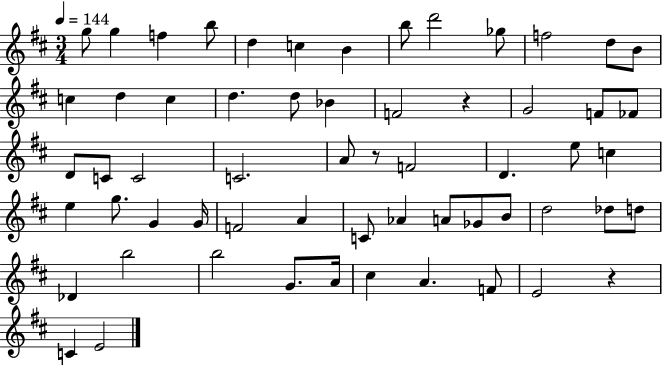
X:1
T:
M:3/4
L:1/8
Q:1/4=144
K:D
g g2 =f2 b | d2 =c2 B2 | b d'4 _g | =f4 d B |
=c2 d2 =c2 | d3 d _B2 | =F4 z2 | G4 =F _F |
D =C =C4 | =C6 | A z =F4 | D3 e =c2 |
e2 g3/2 G2 G/2 | =F4 A2 | =C _A2 =A _G B | d4 _d =d |
_D2 b4 | b4 G3/2 A/2 | c2 A3 =F | E4 z2 |
=C2 E4 |]